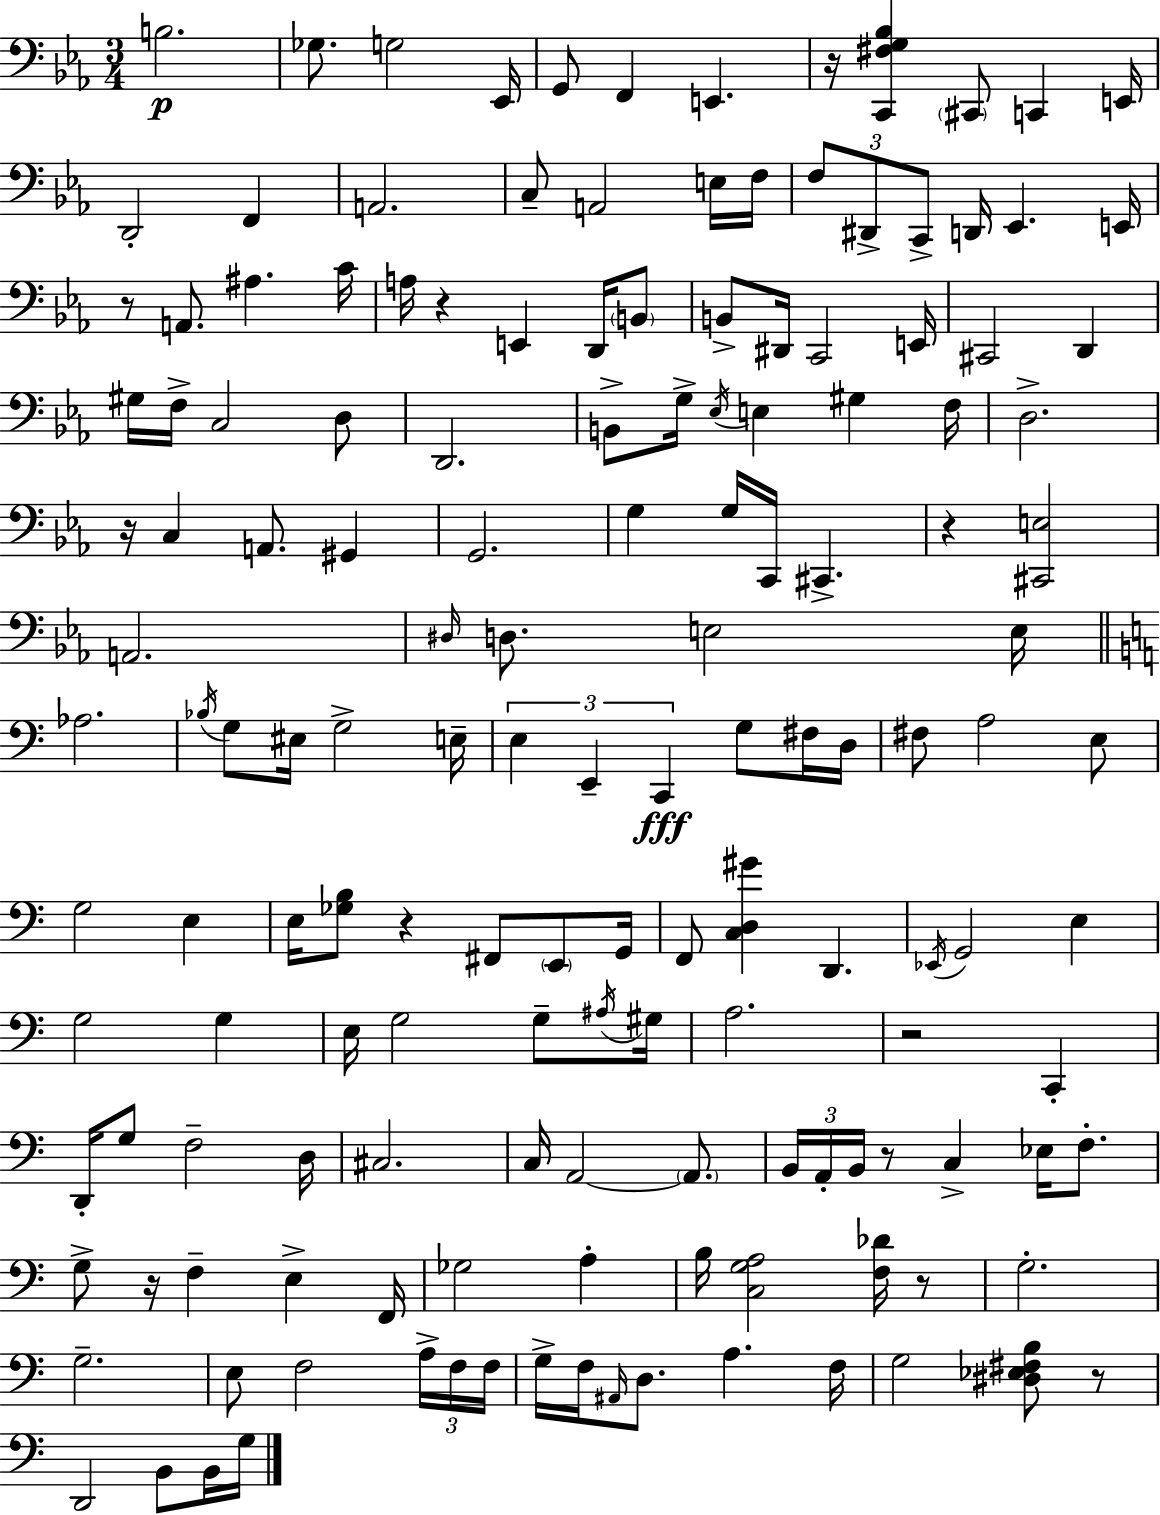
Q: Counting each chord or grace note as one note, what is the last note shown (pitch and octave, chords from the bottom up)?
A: G3